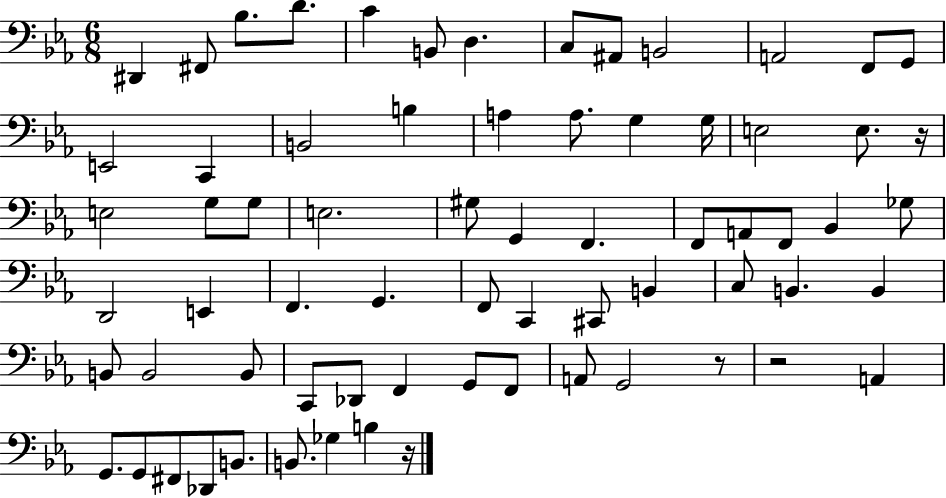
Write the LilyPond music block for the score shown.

{
  \clef bass
  \numericTimeSignature
  \time 6/8
  \key ees \major
  dis,4 fis,8 bes8. d'8. | c'4 b,8 d4. | c8 ais,8 b,2 | a,2 f,8 g,8 | \break e,2 c,4 | b,2 b4 | a4 a8. g4 g16 | e2 e8. r16 | \break e2 g8 g8 | e2. | gis8 g,4 f,4. | f,8 a,8 f,8 bes,4 ges8 | \break d,2 e,4 | f,4. g,4. | f,8 c,4 cis,8 b,4 | c8 b,4. b,4 | \break b,8 b,2 b,8 | c,8 des,8 f,4 g,8 f,8 | a,8 g,2 r8 | r2 a,4 | \break g,8. g,8 fis,8 des,8 b,8. | b,8. ges4 b4 r16 | \bar "|."
}